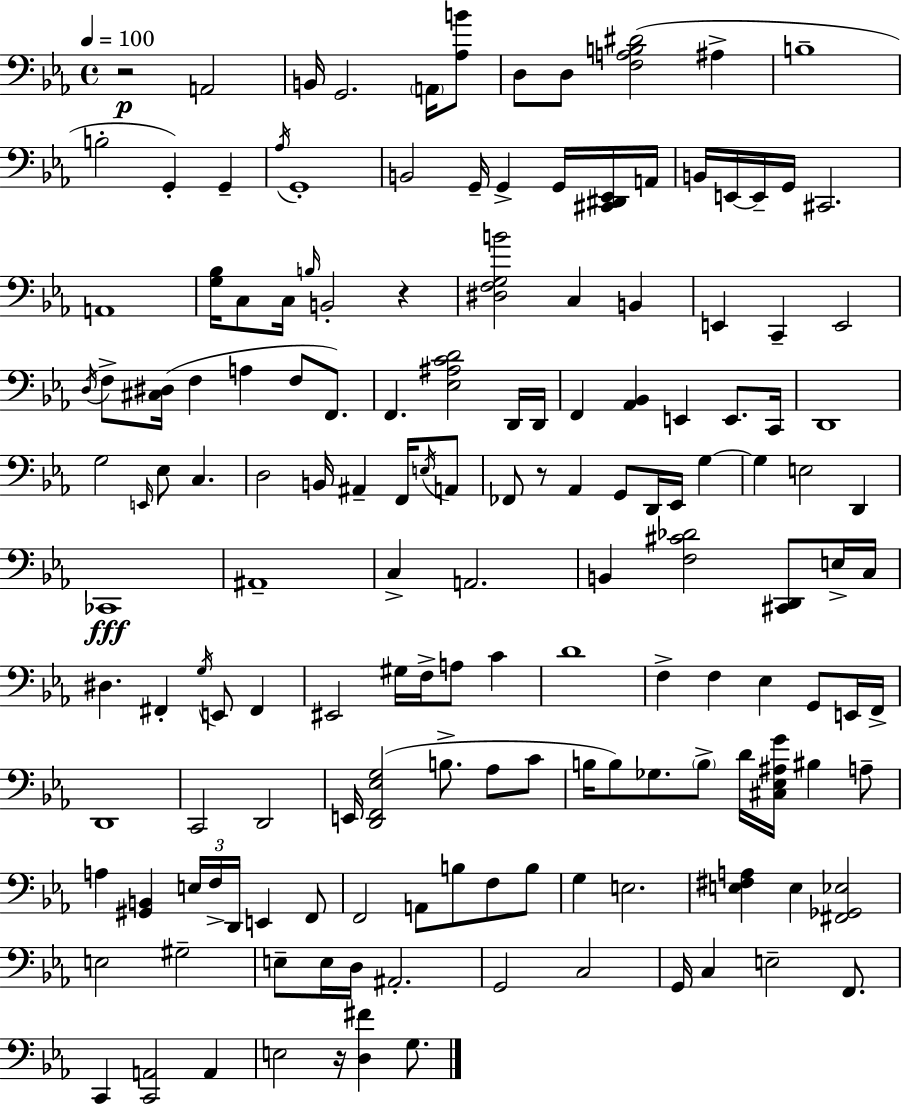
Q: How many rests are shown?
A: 4